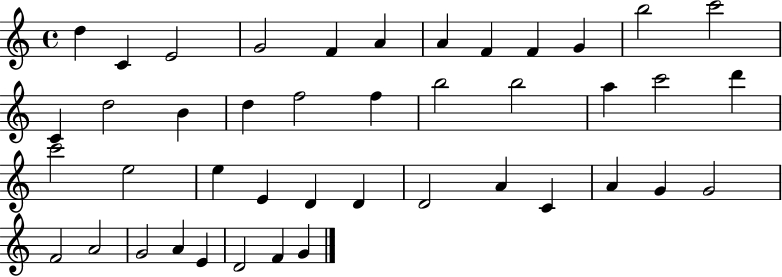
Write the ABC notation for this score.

X:1
T:
M:C
L:1/8
K:C
d2 C2 E4 | G4 F2 A2 | A2 F2 F2 G2 | b4 c'4 |
C2 d4 B2 | d2 f4 f2 | b4 b4 | a2 c'4 d'2 |
c'4 e4 | e2 E2 D2 D2 | D4 A2 C2 | A2 G2 G4 |
F4 A4 | G4 A2 E2 | D4 F2 G2 |]